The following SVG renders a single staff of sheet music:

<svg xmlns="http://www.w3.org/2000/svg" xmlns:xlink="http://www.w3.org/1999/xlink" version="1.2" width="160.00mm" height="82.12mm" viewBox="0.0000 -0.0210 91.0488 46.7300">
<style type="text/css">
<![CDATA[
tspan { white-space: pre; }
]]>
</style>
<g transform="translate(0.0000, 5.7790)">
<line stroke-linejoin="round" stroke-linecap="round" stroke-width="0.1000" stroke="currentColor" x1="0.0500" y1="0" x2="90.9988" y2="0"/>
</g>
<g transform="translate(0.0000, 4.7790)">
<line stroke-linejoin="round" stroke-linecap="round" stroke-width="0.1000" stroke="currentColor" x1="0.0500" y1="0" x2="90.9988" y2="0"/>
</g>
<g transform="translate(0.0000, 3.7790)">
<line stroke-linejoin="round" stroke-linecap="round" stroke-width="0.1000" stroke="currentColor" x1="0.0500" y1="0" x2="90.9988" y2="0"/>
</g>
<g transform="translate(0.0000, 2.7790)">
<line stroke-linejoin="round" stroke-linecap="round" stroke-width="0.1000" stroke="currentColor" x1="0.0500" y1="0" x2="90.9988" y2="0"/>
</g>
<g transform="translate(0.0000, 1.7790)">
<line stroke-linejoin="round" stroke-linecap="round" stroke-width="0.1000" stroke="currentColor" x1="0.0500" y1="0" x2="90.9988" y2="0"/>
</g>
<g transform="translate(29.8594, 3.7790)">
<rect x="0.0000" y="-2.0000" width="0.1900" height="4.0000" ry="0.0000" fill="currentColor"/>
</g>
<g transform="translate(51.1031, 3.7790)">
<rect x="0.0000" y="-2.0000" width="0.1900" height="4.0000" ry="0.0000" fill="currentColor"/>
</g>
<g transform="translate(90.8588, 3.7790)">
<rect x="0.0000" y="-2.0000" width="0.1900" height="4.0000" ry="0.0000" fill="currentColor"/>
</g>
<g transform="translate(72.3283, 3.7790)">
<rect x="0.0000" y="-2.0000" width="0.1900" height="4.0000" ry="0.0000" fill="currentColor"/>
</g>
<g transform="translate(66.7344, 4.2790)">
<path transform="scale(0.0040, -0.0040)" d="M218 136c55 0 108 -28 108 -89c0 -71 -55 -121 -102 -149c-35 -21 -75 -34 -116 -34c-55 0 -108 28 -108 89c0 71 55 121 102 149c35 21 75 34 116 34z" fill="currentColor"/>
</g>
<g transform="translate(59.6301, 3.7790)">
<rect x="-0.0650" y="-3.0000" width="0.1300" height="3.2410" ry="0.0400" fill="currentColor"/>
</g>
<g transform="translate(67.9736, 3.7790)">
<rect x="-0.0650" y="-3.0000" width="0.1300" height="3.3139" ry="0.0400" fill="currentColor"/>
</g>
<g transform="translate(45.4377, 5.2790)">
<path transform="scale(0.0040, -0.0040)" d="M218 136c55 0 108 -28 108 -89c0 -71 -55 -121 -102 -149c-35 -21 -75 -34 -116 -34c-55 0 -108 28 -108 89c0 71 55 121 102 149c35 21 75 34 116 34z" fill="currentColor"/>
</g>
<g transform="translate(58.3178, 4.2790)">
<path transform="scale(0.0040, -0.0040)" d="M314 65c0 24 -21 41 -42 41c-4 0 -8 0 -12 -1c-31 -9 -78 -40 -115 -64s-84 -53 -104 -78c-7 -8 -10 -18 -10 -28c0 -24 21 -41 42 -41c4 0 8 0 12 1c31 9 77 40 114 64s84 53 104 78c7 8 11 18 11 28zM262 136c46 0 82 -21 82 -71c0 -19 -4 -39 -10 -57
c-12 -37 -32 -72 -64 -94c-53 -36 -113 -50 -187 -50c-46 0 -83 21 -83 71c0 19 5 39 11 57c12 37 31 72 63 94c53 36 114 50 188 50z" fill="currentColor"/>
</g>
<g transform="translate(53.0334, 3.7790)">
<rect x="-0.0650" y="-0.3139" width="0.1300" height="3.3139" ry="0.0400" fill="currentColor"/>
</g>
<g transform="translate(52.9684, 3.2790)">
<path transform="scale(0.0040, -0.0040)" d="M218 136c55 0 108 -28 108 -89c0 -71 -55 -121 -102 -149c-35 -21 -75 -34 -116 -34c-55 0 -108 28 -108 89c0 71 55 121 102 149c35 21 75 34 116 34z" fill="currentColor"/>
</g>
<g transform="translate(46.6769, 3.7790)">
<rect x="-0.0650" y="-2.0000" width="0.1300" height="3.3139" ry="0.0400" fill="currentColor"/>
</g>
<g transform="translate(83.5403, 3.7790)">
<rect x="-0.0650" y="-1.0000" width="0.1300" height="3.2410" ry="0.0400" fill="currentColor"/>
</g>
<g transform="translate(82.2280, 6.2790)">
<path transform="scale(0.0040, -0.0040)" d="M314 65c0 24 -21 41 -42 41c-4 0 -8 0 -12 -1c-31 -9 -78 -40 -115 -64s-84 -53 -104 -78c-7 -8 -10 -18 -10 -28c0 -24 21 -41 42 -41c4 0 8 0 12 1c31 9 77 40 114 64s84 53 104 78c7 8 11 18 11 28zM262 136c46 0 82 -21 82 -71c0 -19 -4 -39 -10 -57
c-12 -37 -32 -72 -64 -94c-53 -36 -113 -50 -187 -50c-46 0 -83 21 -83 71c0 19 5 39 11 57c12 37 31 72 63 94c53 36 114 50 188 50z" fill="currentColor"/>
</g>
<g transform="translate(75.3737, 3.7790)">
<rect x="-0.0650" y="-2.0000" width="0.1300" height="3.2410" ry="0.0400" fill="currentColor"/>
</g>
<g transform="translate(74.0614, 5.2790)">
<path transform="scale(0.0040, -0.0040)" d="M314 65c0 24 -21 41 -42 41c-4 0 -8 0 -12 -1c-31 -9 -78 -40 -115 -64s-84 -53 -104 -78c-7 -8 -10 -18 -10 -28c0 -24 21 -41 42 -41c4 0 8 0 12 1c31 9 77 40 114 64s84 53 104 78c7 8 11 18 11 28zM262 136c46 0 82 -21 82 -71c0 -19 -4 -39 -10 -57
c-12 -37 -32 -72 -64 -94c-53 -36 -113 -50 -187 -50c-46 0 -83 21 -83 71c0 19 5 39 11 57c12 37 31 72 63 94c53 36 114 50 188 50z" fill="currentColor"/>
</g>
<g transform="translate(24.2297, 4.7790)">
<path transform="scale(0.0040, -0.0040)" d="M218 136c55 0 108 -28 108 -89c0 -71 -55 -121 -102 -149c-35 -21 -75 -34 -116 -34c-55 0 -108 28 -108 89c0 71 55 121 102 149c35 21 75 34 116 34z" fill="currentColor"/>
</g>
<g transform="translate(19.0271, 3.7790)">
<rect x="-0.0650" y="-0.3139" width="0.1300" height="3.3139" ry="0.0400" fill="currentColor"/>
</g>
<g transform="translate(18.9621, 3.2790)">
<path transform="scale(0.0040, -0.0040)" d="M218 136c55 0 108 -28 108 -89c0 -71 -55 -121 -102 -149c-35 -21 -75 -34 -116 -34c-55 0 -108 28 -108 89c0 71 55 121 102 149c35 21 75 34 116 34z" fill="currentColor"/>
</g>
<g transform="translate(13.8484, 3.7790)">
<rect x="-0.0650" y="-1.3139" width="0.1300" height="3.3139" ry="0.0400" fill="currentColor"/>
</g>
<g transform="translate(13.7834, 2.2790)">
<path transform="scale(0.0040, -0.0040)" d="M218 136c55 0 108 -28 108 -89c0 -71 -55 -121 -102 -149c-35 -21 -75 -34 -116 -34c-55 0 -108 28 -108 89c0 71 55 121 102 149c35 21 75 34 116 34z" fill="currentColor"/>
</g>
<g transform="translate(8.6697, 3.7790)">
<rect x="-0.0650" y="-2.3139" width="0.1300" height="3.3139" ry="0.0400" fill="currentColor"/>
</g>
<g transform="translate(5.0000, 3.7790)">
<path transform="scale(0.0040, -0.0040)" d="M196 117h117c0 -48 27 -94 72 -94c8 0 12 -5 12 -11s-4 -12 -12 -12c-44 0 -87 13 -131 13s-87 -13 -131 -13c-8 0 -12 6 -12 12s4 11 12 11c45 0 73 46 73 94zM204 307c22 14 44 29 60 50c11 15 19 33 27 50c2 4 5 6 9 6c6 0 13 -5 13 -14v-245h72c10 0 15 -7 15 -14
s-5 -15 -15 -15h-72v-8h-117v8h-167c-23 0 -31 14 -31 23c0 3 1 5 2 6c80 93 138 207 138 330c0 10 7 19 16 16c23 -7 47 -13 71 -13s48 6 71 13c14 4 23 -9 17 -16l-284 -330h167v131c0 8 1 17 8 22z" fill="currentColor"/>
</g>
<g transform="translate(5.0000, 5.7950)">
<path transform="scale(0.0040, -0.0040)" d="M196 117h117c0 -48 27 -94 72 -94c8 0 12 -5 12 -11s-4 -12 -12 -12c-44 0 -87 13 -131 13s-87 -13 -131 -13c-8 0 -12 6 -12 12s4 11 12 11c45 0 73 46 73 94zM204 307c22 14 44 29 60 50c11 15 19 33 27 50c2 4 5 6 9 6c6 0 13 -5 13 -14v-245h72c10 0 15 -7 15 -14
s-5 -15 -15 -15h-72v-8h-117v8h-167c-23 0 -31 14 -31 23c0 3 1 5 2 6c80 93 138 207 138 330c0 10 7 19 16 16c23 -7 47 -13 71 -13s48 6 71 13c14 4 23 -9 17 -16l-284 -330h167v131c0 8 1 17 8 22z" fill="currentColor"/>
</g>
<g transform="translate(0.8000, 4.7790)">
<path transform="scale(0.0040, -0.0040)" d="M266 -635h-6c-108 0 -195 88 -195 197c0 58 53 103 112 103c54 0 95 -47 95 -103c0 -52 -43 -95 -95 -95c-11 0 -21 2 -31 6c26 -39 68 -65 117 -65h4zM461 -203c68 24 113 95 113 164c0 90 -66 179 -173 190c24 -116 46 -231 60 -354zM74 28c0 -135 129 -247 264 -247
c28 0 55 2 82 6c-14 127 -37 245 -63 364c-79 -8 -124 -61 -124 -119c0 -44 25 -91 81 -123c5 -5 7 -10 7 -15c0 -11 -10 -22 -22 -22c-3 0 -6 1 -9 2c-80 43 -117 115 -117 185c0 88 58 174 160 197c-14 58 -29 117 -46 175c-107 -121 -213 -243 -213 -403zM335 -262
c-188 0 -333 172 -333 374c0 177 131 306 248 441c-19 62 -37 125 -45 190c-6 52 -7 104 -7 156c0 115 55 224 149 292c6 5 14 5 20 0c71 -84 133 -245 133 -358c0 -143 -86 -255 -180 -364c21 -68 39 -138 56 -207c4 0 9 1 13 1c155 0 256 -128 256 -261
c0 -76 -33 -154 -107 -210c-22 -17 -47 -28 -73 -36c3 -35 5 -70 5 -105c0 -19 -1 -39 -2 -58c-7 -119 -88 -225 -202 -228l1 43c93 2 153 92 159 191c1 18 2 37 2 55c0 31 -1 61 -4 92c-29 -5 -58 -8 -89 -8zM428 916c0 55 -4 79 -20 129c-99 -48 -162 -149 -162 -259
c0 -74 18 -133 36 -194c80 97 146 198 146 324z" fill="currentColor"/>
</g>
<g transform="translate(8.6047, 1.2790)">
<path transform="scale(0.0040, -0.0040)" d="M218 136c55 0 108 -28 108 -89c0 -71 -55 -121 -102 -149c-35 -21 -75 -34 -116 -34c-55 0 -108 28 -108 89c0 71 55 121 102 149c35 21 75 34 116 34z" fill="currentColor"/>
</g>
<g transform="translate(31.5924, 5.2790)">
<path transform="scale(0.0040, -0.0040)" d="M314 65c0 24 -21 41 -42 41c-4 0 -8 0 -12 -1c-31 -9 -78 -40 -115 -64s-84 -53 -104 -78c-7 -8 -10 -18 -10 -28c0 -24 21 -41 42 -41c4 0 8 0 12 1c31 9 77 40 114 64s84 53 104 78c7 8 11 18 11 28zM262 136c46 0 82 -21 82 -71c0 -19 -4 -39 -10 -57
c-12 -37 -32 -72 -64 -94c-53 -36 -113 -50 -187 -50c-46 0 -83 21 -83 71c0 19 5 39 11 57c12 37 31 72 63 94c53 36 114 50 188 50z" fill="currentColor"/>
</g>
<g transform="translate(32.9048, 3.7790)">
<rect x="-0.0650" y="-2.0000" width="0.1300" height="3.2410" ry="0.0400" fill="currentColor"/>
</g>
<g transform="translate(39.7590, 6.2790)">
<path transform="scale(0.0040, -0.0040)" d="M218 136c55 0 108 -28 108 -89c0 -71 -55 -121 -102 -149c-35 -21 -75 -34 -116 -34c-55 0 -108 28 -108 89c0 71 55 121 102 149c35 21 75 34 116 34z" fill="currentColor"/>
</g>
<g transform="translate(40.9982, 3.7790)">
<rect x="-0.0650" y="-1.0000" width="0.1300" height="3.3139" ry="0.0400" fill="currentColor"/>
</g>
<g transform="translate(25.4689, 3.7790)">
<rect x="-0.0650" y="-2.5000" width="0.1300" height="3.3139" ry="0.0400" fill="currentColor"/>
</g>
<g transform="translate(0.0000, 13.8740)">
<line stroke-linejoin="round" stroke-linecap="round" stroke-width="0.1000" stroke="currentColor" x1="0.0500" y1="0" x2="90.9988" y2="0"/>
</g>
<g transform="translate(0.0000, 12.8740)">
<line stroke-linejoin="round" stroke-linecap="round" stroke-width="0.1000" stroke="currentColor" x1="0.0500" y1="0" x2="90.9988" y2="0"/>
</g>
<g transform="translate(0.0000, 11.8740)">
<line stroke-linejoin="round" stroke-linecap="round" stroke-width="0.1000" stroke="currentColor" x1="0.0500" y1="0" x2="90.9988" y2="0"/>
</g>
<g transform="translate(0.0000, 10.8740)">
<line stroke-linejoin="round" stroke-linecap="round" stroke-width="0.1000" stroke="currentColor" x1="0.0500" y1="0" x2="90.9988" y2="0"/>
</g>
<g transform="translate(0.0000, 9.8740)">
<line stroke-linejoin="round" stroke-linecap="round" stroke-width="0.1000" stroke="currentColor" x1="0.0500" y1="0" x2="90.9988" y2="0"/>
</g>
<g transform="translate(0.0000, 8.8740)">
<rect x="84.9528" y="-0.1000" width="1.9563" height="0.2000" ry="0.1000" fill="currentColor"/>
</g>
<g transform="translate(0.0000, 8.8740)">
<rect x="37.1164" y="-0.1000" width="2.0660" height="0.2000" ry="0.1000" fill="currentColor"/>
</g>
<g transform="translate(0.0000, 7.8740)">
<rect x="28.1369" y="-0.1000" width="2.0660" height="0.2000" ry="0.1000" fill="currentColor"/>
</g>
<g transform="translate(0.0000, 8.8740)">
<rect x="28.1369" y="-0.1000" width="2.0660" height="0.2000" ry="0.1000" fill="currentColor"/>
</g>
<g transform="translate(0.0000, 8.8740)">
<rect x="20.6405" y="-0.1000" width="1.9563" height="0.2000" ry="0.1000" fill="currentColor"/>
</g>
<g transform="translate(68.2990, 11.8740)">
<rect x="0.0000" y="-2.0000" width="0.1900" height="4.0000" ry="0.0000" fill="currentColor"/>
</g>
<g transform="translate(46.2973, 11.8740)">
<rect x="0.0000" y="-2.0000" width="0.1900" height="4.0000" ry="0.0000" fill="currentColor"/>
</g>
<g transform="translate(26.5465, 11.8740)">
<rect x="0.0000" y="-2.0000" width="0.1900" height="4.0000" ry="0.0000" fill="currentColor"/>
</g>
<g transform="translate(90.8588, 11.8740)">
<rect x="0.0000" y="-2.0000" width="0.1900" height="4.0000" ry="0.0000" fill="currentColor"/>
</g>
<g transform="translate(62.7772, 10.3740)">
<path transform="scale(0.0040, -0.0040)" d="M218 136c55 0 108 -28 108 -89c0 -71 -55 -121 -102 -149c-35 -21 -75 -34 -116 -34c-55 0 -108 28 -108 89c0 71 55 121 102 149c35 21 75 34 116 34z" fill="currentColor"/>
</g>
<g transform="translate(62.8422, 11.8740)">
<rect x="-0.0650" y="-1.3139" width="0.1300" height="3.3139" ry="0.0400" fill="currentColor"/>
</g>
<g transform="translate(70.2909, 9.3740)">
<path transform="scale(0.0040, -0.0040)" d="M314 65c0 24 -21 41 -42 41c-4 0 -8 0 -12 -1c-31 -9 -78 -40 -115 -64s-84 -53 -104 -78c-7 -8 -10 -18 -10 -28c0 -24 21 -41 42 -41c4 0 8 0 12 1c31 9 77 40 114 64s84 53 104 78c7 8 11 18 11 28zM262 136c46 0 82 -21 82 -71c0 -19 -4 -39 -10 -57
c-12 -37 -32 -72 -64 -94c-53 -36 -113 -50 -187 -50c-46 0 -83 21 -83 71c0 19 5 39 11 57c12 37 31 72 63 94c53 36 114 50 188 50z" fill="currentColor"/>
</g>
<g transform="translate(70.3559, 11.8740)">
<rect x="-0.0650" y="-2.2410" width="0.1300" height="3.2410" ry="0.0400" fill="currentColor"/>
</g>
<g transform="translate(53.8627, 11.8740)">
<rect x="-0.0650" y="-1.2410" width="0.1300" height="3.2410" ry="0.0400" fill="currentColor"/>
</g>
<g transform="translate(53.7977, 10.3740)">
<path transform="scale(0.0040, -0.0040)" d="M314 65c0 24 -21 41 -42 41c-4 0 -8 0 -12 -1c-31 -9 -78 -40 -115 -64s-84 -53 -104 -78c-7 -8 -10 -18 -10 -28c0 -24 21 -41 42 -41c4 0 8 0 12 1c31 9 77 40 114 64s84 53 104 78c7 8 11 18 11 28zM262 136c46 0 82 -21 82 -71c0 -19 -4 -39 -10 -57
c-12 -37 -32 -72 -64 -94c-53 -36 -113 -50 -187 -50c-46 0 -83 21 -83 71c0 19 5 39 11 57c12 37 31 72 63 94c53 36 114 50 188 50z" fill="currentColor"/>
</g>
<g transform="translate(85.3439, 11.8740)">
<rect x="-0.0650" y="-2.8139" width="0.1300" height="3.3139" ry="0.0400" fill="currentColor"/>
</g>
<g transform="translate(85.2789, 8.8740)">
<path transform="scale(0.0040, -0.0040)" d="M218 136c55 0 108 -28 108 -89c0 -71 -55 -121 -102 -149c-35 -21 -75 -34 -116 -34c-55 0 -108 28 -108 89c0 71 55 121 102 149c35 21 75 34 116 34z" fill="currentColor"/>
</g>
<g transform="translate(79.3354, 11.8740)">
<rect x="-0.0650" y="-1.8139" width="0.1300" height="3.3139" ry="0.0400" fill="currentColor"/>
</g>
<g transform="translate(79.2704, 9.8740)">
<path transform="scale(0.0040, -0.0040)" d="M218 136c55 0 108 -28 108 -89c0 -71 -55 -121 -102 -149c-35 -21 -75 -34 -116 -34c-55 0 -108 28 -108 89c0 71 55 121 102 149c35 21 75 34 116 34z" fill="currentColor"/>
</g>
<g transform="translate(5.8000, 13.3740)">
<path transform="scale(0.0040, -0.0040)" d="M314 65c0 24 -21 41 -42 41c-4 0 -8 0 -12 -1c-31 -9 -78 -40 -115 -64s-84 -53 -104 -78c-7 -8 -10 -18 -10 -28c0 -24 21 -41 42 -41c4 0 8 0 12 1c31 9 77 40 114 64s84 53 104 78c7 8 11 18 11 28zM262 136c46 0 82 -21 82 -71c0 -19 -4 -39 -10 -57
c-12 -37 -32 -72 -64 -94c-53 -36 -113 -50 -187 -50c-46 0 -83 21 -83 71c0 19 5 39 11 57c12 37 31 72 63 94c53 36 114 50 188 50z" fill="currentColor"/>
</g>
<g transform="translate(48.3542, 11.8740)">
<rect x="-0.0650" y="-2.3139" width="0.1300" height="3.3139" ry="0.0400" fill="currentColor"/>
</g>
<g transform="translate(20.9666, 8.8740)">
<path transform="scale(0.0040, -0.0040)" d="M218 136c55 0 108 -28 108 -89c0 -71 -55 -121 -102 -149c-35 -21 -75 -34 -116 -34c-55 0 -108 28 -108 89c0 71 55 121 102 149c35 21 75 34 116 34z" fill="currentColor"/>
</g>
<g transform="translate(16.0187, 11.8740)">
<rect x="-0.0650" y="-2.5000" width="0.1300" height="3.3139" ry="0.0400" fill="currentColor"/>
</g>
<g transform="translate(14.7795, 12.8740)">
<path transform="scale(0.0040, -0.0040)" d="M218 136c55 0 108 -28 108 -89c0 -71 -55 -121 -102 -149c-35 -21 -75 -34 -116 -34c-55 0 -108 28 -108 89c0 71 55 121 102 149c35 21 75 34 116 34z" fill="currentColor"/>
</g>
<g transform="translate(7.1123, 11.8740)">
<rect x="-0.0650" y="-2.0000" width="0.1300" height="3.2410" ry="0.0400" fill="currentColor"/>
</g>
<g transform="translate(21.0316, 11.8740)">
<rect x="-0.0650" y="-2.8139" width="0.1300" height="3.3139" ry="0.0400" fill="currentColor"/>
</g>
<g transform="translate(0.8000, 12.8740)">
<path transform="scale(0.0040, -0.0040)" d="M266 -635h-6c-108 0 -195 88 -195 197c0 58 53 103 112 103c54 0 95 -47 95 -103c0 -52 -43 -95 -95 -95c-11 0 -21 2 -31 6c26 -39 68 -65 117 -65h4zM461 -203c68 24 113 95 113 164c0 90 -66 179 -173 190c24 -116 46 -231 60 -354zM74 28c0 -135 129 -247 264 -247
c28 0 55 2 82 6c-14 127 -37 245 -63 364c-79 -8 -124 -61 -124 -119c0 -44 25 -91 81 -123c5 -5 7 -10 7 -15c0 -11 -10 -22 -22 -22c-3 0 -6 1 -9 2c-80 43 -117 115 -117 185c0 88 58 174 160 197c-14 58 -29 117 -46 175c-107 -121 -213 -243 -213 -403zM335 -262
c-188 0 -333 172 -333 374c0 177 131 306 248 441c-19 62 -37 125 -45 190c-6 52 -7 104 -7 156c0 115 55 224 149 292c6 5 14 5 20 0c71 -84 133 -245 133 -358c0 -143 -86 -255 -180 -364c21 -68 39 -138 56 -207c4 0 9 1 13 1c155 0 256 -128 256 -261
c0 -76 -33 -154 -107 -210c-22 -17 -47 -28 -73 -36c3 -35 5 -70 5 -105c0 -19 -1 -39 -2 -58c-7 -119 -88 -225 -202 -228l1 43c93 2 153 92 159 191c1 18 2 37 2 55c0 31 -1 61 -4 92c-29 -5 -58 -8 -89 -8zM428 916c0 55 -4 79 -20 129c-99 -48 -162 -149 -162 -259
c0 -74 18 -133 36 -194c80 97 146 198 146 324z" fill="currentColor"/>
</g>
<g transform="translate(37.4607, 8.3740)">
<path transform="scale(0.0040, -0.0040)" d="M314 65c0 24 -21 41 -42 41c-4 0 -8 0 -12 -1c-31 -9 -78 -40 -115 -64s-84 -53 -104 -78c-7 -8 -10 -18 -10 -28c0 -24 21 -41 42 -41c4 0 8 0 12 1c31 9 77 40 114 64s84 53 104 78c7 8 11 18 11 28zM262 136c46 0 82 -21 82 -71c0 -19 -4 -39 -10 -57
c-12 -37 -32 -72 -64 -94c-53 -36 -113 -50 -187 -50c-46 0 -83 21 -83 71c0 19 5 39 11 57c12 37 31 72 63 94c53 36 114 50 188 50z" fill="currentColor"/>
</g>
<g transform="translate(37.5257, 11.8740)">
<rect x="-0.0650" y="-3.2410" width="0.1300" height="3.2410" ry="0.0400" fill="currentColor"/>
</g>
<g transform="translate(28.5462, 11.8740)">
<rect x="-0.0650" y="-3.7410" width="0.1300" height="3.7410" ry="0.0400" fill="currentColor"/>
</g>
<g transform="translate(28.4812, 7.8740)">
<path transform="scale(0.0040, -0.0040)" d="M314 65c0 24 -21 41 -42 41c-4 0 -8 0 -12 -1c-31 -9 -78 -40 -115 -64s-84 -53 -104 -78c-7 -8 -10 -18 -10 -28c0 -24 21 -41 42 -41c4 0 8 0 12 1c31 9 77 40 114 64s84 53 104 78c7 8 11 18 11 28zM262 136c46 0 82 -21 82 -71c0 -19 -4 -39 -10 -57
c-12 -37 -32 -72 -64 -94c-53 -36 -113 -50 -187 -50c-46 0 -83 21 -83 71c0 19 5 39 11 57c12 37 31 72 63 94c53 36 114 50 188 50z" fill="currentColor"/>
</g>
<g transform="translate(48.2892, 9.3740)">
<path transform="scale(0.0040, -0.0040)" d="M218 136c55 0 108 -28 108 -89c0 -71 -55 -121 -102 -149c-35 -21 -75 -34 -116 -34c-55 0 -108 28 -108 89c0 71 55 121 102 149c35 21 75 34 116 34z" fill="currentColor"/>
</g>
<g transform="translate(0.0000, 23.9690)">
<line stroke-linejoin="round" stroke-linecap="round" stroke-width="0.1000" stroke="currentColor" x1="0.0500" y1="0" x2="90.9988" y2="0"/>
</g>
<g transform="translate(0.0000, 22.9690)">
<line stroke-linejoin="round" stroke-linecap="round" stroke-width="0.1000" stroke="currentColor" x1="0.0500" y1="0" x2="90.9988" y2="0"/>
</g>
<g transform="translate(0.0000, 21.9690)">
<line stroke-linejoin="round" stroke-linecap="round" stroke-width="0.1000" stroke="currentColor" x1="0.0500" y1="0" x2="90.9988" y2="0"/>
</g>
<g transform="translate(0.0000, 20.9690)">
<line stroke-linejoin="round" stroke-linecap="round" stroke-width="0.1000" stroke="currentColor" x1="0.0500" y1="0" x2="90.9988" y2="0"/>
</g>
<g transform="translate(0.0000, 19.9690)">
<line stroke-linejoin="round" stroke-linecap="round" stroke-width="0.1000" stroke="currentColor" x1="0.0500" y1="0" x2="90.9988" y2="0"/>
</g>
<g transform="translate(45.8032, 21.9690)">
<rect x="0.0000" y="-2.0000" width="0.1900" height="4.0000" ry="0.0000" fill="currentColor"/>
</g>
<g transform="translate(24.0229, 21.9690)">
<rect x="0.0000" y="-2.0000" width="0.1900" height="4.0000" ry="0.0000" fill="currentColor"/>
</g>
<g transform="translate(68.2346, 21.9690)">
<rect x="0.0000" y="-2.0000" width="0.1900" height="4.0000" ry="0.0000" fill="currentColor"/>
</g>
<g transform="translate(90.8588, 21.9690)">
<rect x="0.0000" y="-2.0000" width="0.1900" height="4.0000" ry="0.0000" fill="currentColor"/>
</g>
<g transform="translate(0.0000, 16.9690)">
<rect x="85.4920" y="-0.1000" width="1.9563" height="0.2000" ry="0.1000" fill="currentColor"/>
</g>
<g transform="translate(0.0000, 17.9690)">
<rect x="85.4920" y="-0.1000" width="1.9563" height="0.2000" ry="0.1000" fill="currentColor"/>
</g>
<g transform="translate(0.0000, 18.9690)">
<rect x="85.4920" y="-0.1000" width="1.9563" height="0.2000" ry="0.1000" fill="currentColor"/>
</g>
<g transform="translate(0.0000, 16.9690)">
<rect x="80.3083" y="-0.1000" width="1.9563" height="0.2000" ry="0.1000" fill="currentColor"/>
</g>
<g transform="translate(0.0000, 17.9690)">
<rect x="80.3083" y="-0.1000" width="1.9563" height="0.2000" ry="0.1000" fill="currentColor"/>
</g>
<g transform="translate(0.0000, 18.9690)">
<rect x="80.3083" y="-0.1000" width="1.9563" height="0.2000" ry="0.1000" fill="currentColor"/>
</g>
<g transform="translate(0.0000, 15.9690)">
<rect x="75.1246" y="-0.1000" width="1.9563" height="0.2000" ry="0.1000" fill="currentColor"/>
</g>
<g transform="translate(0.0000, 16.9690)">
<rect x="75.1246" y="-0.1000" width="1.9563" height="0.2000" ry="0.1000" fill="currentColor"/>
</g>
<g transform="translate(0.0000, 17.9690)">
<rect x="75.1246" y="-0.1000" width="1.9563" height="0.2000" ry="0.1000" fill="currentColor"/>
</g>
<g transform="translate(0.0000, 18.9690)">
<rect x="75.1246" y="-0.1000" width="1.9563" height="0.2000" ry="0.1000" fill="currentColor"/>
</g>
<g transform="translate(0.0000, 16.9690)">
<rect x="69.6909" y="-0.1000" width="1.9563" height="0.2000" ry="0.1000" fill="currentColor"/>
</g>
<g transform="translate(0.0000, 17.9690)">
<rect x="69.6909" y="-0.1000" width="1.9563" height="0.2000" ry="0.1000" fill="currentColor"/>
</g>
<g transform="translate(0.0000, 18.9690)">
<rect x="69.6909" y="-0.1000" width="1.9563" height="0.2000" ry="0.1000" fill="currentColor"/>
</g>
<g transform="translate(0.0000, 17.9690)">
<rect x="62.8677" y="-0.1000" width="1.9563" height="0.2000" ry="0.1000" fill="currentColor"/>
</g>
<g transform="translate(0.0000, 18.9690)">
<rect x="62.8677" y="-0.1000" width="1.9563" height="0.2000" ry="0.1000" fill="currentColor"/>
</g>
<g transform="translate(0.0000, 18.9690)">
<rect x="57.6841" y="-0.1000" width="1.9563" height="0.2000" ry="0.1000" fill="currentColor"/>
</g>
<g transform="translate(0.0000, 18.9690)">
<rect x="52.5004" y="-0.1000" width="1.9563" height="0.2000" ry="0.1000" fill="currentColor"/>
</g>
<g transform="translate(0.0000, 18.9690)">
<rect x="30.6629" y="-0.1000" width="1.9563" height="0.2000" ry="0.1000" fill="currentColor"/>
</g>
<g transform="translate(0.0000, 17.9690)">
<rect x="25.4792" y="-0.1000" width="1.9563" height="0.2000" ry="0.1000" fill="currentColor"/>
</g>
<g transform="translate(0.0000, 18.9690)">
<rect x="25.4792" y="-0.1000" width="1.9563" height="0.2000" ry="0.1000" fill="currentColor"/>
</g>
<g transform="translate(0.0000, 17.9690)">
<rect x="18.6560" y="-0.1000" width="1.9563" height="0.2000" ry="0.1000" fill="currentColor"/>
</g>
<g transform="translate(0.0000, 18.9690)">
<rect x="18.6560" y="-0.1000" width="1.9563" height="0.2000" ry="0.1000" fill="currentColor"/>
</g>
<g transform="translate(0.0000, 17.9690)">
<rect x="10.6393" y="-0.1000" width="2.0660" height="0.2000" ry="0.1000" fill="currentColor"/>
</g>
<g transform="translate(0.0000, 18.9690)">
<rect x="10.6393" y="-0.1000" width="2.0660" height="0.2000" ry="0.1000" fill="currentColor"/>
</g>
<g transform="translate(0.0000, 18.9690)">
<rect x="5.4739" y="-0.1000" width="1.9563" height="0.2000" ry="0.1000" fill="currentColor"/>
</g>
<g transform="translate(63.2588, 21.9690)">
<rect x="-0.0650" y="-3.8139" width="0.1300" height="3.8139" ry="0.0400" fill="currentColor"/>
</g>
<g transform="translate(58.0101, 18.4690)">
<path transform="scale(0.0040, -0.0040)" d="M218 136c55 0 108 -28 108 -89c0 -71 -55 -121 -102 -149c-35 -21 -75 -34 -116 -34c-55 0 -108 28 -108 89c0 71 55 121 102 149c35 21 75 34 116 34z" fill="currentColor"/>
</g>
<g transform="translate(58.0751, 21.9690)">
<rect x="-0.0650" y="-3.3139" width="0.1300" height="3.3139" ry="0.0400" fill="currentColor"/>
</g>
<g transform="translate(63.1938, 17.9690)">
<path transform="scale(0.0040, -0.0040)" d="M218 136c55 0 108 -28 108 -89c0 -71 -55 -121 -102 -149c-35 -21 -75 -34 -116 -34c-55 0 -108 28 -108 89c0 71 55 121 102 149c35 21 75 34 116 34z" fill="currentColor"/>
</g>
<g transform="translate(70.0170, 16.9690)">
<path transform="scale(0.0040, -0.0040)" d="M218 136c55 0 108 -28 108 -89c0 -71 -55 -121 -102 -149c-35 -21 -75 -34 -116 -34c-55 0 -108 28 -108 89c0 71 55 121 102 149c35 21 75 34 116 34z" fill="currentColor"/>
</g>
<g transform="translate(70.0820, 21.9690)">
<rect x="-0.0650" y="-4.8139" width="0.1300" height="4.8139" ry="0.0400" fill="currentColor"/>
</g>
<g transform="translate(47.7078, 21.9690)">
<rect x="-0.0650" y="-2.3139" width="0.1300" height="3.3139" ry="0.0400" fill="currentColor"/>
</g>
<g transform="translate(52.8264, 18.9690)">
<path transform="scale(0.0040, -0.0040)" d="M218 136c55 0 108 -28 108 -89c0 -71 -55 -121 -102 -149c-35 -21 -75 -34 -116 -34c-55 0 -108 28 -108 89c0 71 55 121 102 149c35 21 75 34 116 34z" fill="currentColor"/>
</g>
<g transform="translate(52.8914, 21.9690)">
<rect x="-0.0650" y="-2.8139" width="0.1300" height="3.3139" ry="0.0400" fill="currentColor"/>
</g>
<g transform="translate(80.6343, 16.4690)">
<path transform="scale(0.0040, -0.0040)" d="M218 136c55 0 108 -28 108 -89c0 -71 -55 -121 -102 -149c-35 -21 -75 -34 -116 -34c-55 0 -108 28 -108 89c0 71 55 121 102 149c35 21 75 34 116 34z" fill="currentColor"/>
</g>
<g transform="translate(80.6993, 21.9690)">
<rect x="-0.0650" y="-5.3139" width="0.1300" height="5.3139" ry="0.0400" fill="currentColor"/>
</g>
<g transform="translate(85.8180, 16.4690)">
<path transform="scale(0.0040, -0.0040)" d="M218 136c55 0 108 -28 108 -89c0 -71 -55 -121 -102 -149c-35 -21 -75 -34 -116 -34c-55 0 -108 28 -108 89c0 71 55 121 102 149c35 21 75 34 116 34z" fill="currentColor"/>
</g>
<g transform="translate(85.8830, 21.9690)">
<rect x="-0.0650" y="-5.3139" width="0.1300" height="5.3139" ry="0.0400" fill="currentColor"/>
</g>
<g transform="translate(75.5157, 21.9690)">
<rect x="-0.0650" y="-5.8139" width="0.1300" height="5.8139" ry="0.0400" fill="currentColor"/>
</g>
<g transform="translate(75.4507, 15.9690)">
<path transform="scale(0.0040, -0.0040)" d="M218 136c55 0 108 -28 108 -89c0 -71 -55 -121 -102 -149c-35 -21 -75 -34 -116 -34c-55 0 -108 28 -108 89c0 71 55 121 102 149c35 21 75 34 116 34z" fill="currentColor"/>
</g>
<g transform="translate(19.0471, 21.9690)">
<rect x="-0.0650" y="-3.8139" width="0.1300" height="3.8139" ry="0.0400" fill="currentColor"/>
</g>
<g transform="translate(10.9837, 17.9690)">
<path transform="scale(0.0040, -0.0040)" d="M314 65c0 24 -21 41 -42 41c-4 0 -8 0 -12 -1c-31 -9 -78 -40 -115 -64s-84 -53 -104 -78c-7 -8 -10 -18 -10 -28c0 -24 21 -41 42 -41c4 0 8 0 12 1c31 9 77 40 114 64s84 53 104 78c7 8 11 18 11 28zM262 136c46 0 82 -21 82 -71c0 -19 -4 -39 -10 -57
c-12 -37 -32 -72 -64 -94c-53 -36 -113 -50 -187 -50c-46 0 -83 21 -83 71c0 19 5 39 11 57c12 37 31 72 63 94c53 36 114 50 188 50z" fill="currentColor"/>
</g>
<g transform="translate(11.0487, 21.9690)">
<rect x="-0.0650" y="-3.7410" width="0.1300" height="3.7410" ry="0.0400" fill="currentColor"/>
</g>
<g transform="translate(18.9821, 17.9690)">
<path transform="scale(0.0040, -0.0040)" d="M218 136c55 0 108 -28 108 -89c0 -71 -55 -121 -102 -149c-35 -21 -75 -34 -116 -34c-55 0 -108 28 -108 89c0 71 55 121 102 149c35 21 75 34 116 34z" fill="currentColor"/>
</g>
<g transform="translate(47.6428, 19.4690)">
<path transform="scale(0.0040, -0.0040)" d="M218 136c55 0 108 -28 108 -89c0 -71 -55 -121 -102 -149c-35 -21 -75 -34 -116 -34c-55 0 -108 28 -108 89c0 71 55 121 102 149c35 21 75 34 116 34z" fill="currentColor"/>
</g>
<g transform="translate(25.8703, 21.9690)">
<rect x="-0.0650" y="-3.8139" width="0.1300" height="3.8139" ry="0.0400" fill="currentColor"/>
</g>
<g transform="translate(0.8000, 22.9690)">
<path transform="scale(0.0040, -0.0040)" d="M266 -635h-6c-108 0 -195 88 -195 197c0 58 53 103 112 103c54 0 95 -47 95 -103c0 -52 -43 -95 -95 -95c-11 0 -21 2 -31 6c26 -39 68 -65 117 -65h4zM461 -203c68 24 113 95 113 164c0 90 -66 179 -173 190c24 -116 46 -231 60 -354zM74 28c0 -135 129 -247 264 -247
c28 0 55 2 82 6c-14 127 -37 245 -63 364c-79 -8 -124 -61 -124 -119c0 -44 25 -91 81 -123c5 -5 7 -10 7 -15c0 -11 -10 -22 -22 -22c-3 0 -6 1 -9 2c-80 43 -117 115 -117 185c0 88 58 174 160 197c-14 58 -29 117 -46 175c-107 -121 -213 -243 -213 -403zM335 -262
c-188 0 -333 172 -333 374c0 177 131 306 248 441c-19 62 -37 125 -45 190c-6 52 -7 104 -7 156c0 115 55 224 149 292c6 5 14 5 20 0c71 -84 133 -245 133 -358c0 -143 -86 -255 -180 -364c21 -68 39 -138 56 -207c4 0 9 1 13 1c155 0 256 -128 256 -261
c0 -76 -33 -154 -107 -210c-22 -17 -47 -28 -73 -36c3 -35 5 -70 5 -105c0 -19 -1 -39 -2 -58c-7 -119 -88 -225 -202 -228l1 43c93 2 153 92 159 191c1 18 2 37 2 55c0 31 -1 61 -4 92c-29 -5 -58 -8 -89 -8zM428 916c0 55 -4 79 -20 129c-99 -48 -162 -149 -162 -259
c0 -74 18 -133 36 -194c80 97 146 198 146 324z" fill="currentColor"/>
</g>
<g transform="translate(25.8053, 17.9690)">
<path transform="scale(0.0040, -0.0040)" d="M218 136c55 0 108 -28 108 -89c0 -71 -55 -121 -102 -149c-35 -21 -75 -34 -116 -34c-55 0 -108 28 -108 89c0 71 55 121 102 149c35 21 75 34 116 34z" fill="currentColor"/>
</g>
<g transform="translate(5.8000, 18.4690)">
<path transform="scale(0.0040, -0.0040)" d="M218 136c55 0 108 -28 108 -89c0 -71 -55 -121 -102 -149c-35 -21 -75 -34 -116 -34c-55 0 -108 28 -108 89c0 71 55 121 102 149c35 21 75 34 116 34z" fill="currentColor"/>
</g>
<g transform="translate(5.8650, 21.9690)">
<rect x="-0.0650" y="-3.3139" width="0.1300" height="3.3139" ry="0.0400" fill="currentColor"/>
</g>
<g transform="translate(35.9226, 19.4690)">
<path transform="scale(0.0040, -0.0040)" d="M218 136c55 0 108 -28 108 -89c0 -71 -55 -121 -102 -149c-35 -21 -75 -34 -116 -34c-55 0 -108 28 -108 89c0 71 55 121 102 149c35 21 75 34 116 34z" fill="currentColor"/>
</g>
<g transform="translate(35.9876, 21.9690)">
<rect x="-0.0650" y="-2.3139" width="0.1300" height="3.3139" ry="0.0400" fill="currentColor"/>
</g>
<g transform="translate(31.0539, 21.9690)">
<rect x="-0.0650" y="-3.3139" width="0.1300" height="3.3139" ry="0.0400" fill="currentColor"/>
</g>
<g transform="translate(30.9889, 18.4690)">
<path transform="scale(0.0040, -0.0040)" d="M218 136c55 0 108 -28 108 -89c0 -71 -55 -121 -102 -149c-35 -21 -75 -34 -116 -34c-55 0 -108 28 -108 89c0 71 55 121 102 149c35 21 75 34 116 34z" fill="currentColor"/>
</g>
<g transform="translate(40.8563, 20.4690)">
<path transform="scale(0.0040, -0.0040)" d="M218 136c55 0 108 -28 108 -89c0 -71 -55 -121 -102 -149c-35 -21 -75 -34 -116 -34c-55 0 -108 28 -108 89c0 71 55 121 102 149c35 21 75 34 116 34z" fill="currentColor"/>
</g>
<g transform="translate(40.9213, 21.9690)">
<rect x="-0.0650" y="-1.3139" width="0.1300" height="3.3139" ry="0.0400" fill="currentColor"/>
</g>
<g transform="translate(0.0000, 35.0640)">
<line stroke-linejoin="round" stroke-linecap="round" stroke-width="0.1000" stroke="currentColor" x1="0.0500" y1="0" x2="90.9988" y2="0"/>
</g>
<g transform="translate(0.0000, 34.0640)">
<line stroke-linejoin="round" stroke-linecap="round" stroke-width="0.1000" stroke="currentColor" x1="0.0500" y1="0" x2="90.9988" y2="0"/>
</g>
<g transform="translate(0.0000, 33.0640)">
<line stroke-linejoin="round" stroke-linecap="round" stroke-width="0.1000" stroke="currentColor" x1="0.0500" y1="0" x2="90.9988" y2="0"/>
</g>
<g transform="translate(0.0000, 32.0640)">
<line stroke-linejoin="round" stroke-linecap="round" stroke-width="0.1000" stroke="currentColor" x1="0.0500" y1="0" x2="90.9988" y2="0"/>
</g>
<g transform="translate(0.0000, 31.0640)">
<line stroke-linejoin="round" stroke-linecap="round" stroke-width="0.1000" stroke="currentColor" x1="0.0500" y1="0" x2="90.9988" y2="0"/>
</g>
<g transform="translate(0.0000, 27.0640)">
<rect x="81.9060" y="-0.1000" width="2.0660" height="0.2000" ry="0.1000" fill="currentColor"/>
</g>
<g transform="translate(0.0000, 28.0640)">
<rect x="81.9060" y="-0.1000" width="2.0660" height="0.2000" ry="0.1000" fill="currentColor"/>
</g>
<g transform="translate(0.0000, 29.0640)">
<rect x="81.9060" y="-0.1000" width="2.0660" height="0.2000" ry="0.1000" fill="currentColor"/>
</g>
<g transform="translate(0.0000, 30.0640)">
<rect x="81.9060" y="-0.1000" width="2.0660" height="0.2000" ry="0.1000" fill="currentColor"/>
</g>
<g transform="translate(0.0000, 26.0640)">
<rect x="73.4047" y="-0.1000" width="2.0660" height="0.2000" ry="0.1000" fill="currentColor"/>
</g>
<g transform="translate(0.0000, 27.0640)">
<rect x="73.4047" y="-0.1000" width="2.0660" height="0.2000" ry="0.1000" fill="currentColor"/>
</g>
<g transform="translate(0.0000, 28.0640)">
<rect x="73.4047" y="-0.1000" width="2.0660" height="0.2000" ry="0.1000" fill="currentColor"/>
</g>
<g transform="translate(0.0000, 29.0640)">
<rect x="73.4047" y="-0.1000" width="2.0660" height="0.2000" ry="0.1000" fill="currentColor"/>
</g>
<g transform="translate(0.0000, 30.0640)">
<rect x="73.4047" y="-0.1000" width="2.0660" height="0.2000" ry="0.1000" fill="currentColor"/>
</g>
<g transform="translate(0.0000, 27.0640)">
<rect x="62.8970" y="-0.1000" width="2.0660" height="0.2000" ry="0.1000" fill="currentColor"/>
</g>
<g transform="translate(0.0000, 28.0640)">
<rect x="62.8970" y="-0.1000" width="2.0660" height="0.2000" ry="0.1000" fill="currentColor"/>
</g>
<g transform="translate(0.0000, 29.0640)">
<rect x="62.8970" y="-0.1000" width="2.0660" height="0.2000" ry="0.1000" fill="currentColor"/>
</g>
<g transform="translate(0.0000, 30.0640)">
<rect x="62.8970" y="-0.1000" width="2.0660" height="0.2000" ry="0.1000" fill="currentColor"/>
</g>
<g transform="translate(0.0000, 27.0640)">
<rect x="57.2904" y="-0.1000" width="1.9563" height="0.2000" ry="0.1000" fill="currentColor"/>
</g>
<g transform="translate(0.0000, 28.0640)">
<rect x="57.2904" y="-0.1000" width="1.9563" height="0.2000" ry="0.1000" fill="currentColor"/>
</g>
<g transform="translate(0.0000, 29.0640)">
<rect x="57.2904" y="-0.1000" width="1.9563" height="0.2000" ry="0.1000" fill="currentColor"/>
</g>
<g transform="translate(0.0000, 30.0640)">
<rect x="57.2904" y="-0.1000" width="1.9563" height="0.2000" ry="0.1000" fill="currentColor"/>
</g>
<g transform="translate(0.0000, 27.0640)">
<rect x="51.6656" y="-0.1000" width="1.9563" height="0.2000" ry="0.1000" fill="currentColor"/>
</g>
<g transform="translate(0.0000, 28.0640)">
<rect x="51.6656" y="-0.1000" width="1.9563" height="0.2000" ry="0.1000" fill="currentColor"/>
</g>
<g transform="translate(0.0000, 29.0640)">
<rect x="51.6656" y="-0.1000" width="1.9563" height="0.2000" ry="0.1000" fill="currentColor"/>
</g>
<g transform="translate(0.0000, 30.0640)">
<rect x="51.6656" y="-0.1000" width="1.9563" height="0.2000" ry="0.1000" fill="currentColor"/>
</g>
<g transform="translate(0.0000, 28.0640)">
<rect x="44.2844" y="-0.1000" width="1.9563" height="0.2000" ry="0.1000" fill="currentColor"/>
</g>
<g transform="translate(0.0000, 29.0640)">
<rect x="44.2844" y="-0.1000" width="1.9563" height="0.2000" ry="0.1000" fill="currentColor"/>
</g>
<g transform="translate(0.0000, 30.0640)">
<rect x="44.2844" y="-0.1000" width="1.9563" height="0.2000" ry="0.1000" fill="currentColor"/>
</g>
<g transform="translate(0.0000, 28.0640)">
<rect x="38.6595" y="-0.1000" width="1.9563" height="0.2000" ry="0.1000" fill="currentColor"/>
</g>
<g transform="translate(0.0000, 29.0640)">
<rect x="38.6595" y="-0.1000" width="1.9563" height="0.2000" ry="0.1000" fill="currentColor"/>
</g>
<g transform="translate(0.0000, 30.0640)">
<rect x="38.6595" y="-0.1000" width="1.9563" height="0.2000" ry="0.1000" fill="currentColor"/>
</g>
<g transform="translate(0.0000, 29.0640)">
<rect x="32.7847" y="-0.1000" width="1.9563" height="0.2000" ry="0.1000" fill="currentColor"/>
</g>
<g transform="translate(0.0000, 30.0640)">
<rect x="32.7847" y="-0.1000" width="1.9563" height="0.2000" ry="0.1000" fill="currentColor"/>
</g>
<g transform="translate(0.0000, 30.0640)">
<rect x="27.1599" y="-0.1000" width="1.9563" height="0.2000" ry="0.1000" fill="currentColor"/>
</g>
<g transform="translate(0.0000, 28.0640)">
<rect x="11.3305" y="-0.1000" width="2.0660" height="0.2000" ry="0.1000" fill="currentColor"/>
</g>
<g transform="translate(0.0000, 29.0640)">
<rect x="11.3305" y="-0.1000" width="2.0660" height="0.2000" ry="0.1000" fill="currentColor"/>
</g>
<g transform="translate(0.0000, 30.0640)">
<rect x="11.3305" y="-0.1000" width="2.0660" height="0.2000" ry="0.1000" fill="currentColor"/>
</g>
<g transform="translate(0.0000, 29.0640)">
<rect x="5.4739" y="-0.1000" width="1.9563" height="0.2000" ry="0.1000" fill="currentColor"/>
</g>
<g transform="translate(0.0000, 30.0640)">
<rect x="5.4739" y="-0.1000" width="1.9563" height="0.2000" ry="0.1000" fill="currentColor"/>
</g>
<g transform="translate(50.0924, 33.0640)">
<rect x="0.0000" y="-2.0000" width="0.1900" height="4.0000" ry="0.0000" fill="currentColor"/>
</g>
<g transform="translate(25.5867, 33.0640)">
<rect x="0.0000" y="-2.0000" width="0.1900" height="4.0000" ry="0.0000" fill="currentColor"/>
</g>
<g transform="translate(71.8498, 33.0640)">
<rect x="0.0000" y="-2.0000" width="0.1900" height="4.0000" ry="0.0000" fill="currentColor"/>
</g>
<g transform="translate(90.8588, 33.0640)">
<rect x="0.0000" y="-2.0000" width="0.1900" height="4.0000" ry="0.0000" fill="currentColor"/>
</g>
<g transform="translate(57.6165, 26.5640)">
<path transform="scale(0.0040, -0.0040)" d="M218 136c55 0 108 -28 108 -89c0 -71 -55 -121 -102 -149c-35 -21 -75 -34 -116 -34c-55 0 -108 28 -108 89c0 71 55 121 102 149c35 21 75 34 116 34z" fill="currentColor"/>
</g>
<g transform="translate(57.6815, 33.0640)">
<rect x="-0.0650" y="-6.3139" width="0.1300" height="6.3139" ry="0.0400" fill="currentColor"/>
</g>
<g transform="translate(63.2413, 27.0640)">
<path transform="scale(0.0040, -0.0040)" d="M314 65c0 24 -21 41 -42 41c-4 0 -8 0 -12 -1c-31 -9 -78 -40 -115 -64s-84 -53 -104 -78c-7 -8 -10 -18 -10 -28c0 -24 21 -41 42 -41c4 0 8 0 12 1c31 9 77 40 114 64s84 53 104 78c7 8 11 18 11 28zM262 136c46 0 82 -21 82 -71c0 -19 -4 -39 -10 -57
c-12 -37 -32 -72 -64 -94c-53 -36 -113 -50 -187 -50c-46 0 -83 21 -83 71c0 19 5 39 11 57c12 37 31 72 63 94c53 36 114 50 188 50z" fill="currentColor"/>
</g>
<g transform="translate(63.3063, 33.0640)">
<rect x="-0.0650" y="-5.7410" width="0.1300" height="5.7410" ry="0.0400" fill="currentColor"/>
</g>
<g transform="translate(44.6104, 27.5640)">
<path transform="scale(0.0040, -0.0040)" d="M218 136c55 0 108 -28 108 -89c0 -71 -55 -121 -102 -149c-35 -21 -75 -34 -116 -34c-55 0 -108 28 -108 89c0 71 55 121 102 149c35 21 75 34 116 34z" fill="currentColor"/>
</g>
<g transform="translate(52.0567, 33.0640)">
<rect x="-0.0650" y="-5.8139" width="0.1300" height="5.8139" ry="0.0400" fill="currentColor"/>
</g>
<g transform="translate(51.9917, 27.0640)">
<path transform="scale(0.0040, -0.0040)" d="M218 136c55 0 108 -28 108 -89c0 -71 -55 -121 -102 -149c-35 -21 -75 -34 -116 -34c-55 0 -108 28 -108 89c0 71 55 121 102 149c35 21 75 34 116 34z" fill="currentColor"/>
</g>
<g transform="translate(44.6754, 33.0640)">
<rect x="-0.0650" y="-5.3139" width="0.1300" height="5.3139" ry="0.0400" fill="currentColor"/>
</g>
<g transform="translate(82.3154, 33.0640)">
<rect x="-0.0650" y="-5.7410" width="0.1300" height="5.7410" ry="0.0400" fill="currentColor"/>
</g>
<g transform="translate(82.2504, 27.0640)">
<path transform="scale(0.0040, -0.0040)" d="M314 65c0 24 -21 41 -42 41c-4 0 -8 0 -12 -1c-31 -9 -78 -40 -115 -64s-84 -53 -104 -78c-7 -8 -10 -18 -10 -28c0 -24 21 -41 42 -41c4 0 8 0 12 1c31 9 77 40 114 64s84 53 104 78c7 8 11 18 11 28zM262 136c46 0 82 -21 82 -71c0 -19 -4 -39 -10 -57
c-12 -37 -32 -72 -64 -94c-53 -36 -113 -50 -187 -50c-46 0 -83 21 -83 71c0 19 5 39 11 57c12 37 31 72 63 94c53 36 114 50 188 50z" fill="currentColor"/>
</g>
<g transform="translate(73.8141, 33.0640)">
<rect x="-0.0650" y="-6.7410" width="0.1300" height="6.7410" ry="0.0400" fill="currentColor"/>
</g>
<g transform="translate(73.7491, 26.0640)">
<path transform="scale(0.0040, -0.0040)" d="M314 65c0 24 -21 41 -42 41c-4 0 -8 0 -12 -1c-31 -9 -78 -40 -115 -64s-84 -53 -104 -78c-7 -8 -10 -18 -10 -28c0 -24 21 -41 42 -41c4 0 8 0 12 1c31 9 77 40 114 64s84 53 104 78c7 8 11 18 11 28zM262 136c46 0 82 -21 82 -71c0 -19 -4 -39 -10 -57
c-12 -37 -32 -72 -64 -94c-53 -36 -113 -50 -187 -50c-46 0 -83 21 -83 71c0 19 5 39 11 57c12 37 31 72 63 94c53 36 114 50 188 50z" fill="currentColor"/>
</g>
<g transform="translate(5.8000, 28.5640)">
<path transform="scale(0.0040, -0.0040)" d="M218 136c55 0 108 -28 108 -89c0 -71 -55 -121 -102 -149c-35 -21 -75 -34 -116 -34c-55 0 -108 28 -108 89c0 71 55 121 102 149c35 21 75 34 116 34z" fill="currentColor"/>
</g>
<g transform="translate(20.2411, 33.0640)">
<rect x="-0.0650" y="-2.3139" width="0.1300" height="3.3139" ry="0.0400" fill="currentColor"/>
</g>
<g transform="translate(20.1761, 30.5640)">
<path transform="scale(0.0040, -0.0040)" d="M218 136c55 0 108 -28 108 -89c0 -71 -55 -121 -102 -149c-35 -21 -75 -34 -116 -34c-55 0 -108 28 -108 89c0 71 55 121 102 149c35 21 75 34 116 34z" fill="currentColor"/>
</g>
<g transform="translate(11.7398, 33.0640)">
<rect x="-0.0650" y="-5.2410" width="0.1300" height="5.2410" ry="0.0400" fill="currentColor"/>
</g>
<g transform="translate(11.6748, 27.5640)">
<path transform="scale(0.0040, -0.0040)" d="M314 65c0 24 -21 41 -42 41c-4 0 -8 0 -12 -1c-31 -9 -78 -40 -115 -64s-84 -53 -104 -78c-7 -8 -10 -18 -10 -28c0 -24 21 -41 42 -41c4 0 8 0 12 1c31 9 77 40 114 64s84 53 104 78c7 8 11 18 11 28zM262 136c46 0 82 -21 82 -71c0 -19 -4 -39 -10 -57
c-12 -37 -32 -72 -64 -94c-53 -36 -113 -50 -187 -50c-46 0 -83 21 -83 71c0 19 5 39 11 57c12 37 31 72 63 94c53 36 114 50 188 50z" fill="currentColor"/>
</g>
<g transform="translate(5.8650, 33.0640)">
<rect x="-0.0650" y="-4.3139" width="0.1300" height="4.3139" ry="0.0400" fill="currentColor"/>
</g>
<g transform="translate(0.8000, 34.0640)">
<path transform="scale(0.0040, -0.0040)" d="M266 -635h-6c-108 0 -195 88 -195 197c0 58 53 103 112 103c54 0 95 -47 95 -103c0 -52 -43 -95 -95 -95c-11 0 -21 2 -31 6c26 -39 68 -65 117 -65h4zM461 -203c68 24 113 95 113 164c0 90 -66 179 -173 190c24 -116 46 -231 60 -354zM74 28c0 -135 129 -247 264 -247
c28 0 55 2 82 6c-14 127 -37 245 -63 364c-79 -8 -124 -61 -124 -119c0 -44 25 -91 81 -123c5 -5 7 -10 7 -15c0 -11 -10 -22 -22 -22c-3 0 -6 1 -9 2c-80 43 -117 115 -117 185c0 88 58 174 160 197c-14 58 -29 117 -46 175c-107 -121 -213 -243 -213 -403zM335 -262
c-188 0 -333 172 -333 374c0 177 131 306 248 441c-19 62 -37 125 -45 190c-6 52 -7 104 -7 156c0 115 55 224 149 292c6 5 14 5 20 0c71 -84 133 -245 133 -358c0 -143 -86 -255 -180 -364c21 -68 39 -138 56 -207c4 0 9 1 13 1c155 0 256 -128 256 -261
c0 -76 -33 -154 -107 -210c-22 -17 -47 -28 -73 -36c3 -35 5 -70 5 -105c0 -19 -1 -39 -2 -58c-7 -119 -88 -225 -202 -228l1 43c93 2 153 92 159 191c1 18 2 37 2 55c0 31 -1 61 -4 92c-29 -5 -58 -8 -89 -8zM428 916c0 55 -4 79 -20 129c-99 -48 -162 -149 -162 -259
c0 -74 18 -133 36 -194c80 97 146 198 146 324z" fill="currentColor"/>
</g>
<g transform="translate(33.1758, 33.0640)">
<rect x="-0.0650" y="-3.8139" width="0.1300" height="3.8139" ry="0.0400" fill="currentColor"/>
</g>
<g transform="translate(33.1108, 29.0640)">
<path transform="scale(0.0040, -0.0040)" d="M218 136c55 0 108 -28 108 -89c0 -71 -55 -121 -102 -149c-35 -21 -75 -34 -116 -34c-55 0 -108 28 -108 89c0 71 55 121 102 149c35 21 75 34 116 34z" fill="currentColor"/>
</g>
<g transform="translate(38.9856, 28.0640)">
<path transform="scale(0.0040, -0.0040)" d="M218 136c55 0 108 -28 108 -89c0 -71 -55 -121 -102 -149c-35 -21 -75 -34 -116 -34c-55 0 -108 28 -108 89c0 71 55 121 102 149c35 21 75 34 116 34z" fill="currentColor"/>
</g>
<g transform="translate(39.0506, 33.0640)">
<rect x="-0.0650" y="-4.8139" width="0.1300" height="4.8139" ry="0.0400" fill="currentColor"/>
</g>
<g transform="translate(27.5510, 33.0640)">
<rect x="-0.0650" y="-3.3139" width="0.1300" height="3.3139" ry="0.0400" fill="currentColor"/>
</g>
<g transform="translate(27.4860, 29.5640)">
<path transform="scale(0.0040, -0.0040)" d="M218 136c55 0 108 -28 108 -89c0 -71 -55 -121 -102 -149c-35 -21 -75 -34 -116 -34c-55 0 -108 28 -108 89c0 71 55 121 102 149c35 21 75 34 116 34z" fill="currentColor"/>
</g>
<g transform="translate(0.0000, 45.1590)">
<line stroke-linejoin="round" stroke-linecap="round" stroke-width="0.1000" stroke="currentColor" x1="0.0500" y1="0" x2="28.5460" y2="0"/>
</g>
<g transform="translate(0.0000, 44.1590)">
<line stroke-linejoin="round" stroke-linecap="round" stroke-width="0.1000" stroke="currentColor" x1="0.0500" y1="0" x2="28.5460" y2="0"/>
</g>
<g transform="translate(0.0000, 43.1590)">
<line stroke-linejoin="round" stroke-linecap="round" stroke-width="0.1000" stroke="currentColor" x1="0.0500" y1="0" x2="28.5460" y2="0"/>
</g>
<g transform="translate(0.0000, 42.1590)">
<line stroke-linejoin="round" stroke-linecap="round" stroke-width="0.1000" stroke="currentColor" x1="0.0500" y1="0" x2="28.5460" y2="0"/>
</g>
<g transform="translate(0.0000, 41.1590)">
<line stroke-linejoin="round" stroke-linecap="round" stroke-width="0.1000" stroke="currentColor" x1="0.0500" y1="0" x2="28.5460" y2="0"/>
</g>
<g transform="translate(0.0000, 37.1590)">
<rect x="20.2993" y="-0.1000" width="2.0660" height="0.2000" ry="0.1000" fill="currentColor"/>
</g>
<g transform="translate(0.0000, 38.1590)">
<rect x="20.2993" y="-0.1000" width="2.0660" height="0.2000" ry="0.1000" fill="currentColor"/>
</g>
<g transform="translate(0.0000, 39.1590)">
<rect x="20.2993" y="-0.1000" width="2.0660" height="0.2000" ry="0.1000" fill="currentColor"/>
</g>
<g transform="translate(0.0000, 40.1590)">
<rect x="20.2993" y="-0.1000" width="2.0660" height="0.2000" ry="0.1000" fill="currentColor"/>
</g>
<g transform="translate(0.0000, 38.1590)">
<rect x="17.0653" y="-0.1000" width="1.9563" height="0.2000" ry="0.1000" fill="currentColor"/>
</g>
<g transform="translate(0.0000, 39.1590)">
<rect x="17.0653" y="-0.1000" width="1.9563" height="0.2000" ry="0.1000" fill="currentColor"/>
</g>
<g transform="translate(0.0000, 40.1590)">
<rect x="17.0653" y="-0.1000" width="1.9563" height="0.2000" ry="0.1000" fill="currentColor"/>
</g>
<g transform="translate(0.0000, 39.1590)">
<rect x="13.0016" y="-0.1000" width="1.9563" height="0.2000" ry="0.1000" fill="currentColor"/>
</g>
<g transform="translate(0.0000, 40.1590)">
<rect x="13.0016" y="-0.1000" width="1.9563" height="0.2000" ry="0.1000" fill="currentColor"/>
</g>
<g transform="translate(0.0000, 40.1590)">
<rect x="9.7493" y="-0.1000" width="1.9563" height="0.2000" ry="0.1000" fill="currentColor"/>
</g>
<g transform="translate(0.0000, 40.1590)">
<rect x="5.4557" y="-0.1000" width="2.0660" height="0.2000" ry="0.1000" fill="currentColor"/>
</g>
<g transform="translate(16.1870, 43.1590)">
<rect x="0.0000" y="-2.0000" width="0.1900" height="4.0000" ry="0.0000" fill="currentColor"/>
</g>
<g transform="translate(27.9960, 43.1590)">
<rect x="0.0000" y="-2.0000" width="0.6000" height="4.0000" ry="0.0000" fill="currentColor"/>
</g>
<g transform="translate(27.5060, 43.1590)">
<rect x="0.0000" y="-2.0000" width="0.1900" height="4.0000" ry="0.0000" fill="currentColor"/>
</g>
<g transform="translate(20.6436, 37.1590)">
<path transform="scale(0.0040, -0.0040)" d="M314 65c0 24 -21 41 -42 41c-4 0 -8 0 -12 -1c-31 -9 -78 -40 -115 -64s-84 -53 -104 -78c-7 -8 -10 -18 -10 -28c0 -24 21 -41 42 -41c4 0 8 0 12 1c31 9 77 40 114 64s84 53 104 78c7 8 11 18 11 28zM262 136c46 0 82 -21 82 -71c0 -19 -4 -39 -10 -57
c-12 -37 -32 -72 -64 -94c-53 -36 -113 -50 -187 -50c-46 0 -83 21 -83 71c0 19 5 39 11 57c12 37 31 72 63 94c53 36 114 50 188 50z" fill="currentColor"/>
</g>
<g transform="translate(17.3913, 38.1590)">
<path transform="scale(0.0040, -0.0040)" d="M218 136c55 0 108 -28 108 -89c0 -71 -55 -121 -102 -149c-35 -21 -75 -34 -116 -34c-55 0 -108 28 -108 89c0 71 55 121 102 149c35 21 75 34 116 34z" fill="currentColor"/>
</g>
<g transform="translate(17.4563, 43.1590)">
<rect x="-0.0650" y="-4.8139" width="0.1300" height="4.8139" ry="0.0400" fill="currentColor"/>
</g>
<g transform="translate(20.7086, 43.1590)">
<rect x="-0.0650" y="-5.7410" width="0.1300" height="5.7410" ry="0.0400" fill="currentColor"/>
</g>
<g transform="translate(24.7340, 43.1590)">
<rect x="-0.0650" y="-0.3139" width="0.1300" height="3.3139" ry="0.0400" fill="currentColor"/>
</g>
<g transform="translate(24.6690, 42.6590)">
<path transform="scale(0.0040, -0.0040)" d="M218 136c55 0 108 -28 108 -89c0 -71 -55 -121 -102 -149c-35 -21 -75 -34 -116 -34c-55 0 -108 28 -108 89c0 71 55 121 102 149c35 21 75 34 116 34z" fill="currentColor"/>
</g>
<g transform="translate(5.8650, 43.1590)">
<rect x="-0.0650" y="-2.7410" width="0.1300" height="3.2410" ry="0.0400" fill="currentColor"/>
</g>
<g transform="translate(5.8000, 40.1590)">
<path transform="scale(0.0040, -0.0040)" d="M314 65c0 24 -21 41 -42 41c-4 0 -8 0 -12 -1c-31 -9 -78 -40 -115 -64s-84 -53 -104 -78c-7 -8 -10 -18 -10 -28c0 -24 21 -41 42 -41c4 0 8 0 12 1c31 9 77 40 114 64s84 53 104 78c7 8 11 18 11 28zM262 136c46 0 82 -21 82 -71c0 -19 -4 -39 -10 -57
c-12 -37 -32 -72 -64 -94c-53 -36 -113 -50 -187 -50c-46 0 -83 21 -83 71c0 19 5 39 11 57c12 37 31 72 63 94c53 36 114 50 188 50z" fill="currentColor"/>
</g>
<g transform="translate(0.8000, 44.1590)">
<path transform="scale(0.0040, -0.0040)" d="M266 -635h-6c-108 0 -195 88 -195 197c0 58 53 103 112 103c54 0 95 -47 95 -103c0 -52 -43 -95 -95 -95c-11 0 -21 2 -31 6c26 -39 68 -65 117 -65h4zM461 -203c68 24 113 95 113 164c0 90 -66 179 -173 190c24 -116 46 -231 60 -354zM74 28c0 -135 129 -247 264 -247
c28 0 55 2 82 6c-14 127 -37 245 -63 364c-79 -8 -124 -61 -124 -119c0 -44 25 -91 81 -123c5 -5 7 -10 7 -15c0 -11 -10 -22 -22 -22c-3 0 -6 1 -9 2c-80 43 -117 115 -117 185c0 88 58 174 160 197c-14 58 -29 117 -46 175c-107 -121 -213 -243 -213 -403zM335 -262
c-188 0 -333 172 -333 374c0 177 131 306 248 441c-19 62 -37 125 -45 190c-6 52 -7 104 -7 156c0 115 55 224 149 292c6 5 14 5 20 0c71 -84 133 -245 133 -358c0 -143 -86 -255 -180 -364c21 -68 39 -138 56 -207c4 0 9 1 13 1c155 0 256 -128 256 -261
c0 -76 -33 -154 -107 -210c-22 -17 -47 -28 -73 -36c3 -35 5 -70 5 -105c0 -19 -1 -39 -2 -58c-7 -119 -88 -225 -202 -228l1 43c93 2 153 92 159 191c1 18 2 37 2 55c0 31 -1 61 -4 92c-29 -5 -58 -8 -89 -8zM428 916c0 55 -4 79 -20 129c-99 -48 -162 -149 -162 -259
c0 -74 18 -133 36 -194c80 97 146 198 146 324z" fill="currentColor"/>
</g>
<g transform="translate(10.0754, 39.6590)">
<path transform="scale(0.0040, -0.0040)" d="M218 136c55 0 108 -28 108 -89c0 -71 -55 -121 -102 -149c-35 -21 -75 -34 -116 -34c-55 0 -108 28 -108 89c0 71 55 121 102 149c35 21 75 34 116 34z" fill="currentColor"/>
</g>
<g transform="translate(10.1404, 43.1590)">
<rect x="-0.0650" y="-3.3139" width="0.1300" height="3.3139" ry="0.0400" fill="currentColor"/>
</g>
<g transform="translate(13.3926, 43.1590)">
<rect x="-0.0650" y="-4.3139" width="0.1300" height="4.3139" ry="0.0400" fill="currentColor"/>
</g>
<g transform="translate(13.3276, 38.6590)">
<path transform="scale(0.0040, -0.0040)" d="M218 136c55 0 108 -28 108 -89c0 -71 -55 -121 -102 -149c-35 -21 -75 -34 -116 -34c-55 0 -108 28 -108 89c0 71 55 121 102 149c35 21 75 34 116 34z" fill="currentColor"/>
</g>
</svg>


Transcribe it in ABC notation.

X:1
T:
M:4/4
L:1/8
K:C
g2 e2 c2 G2 | F4 D2 F2 | c2 A4 A2 | F4 D4 |
F4 G2 a2 | c'4 b4 | g2 e4 e2 | g4 f2 a2 |
b2 c'4 c'2 | c'2 b2 g2 e2 | g2 a2 b2 c'2 | e'2 g'2 f'2 f'2 |
d'2 f'4 g2 | b2 c'2 e'2 f'2 | g'2 a'2 g'4 | b'4 g'4 |
a4 b2 d'2 | e'2 g'4 c2 |]